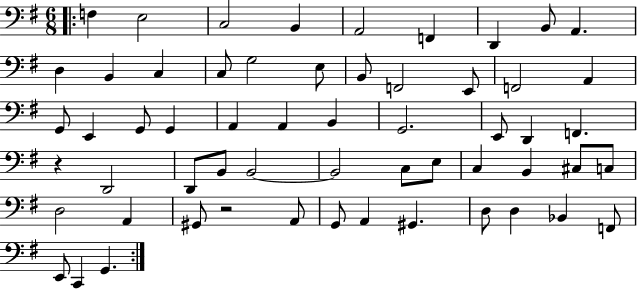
X:1
T:
M:6/8
L:1/8
K:G clef=bass
|: =F,2 E,4 | C,4 B,,2 | A,,4 =F,,2 | D,,2 B,, A,,3 |
D,2 B,,2 C,2 | C, G,4 E, | B,, =F,,4 E,, | =F,,4 A,,2 |
G,, E,,2 G,, G,,2 | A,,2 A,,2 B,,2 | G,,6 | E,, D,,2 =F,,3 |
z2 D,,4 | D,, B,, B,,4- | B,,4 C, E, | C,2 B,,2 ^C, =C, |
D,4 A,,2 | ^G,, z4 A,, | G,, A,,2 ^G,,3 | D, D,2 _B,,2 =F,, |
E,, C,,2 G,,3 :|